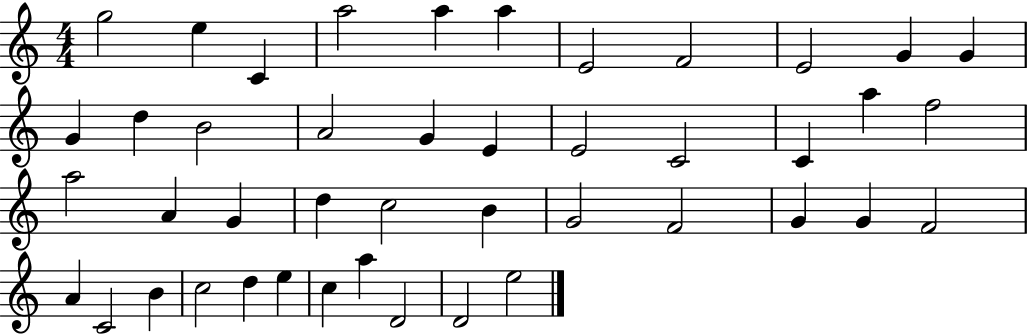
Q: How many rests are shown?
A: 0